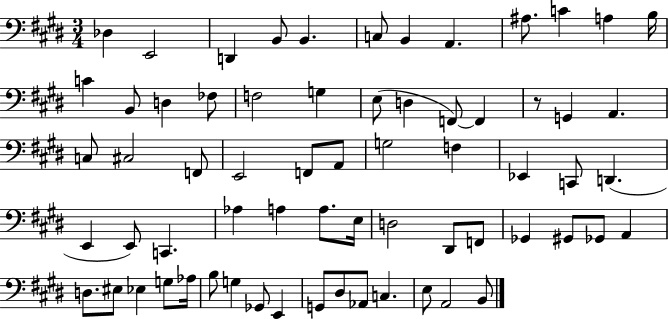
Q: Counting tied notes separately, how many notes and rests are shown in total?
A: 66